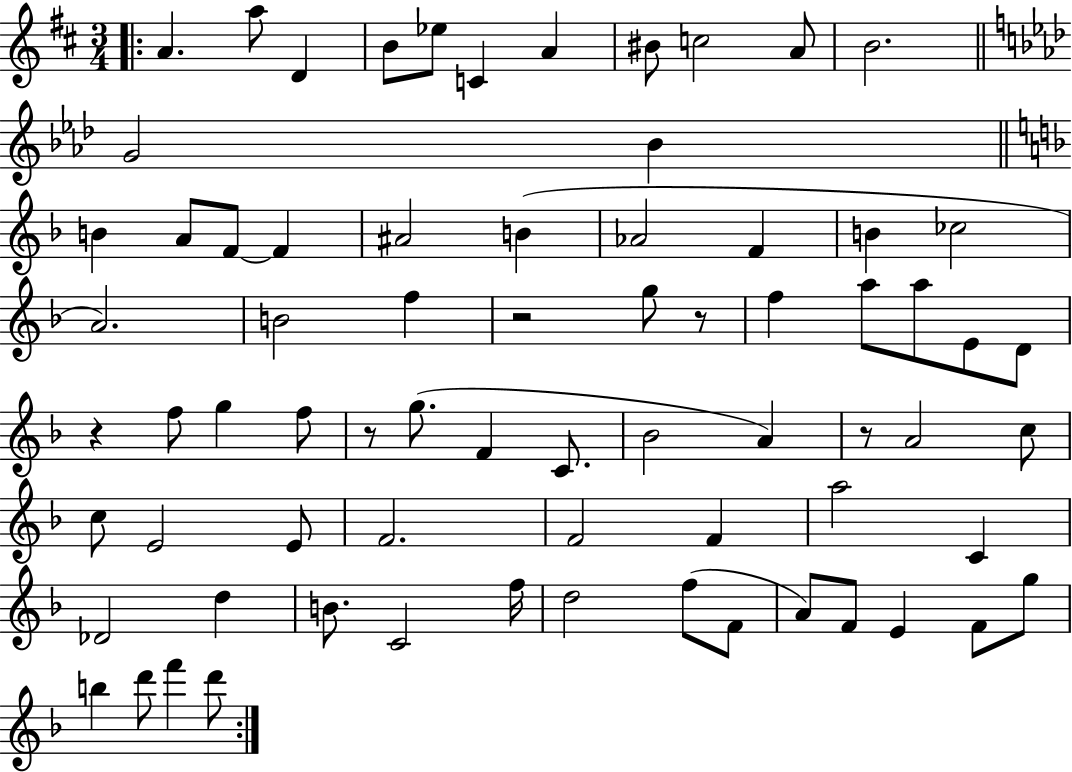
{
  \clef treble
  \numericTimeSignature
  \time 3/4
  \key d \major
  \repeat volta 2 { \bar ".|:" a'4. a''8 d'4 | b'8 ees''8 c'4 a'4 | bis'8 c''2 a'8 | b'2. | \break \bar "||" \break \key f \minor g'2 bes'4 | \bar "||" \break \key f \major b'4 a'8 f'8~ f'4 | ais'2 b'4( | aes'2 f'4 | b'4 ces''2 | \break a'2.) | b'2 f''4 | r2 g''8 r8 | f''4 a''8 a''8 e'8 d'8 | \break r4 f''8 g''4 f''8 | r8 g''8.( f'4 c'8. | bes'2 a'4) | r8 a'2 c''8 | \break c''8 e'2 e'8 | f'2. | f'2 f'4 | a''2 c'4 | \break des'2 d''4 | b'8. c'2 f''16 | d''2 f''8( f'8 | a'8) f'8 e'4 f'8 g''8 | \break b''4 d'''8 f'''4 d'''8 | }
}